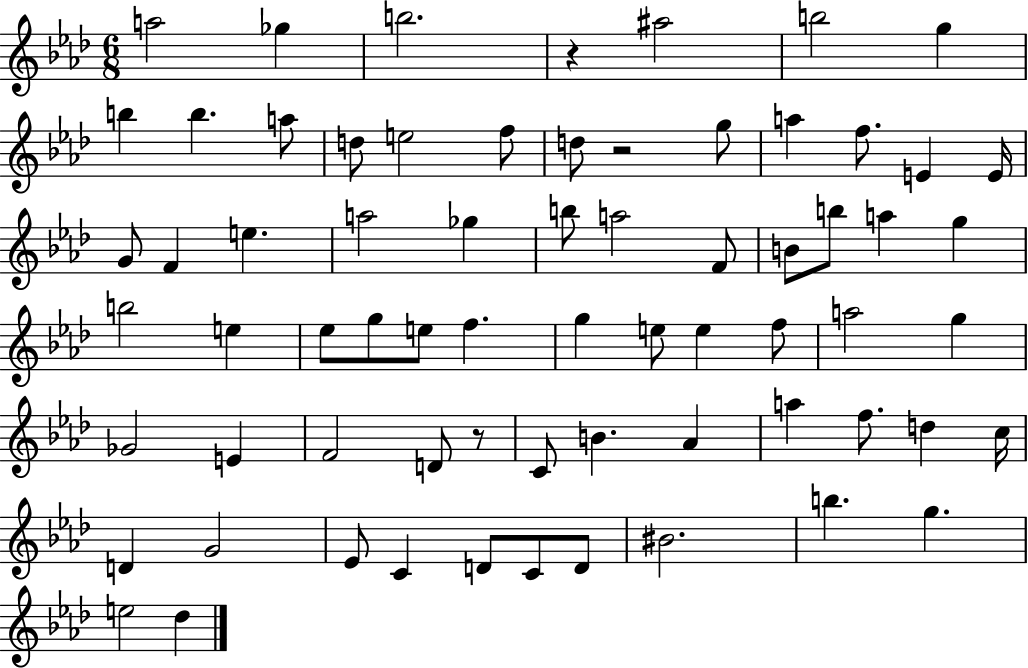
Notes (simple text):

A5/h Gb5/q B5/h. R/q A#5/h B5/h G5/q B5/q B5/q. A5/e D5/e E5/h F5/e D5/e R/h G5/e A5/q F5/e. E4/q E4/s G4/e F4/q E5/q. A5/h Gb5/q B5/e A5/h F4/e B4/e B5/e A5/q G5/q B5/h E5/q Eb5/e G5/e E5/e F5/q. G5/q E5/e E5/q F5/e A5/h G5/q Gb4/h E4/q F4/h D4/e R/e C4/e B4/q. Ab4/q A5/q F5/e. D5/q C5/s D4/q G4/h Eb4/e C4/q D4/e C4/e D4/e B#4/h. B5/q. G5/q. E5/h Db5/q